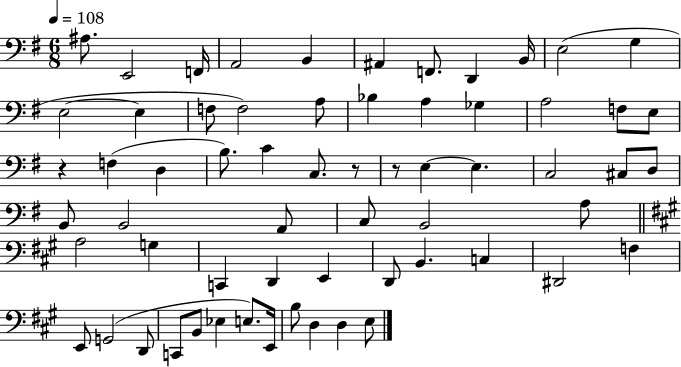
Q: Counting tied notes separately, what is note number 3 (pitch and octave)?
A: F2